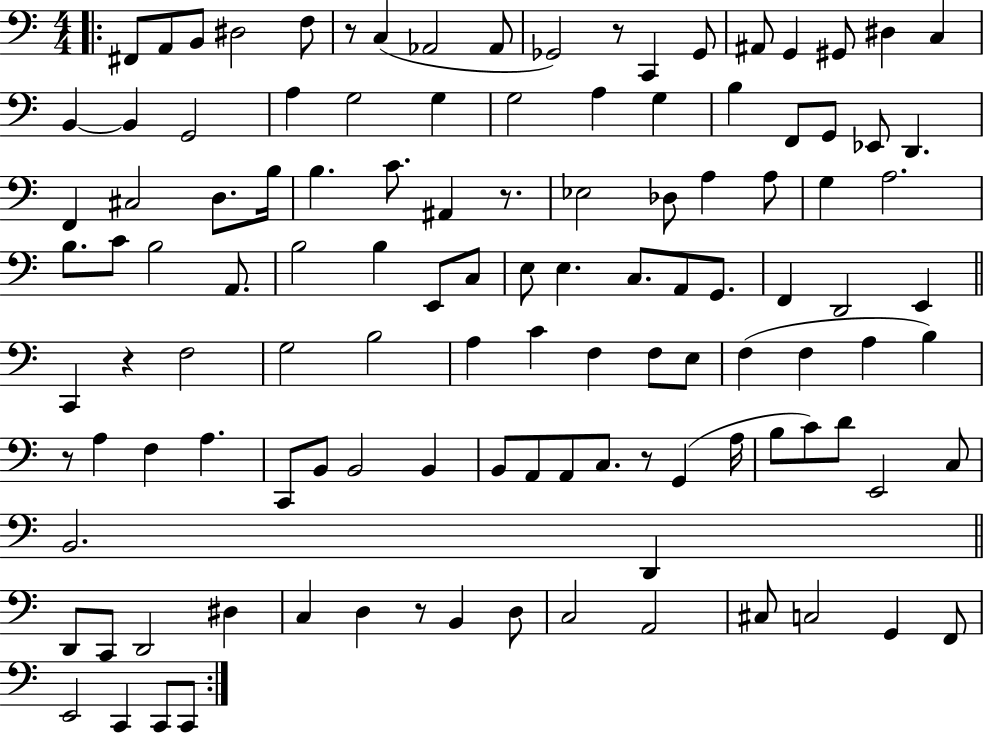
{
  \clef bass
  \numericTimeSignature
  \time 4/4
  \key c \major
  \repeat volta 2 { \bar ".|:" fis,8 a,8 b,8 dis2 f8 | r8 c4( aes,2 aes,8 | ges,2) r8 c,4 ges,8 | ais,8 g,4 gis,8 dis4 c4 | \break b,4~ b,4 g,2 | a4 g2 g4 | g2 a4 g4 | b4 f,8 g,8 ees,8 d,4. | \break f,4 cis2 d8. b16 | b4. c'8. ais,4 r8. | ees2 des8 a4 a8 | g4 a2. | \break b8. c'8 b2 a,8. | b2 b4 e,8 c8 | e8 e4. c8. a,8 g,8. | f,4 d,2 e,4 | \break \bar "||" \break \key c \major c,4 r4 f2 | g2 b2 | a4 c'4 f4 f8 e8 | f4( f4 a4 b4) | \break r8 a4 f4 a4. | c,8 b,8 b,2 b,4 | b,8 a,8 a,8 c8. r8 g,4( a16 | b8 c'8) d'8 e,2 c8 | \break b,2. d,4 | \bar "||" \break \key c \major d,8 c,8 d,2 dis4 | c4 d4 r8 b,4 d8 | c2 a,2 | cis8 c2 g,4 f,8 | \break e,2 c,4 c,8 c,8 | }
}